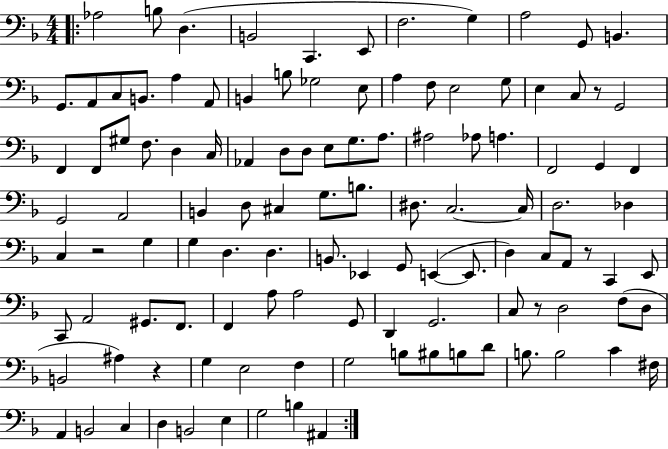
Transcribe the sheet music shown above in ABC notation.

X:1
T:
M:4/4
L:1/8
K:F clef=bass
|: _A,4 =B, (D,3 | =B,,4 C,,3 E,, | F,6 G,2) | A,4 G,, =B,,3 |
G,,3/2 A,, C, =B,,3/2 A,2 A,, | =B,,2 =B, _G,4 E, | A,2 F, E,4 G, | E,2 C, z G,,4 |
F,,2 F,, ^G, F,3/2 D,2 C,/2 | _A,,2 D, D, E, G,3/2 =A,3/2 | ^A,4 _A, =A,3 | F,,4 G,,2 F,,2 |
G,,4 A,,4 | =B,,2 D, ^C,2 G,3/2 =B,3/2 | ^D,3/2 C,6- C,/2 | D,6 _D,2 |
C,2 z4 G,2 | G,2 D,3 D,3 | =B,,3/2 _E,,2 G,, (=E,,2- =E,,3/2 | D,2) C, A,, z C,,2 E,, |
C,, A,,4 ^G,,3/2 F,,3/2 | F,,2 A, A,4 G,, | D,,2 G,,6 | C, z D,4 (F, D, |
=B,,4 ^A,2) z2 | G,2 E,4 F,2 | G,4 =B, ^B, =B, D | =B,3/2 =B,4 C2 ^F,/2 |
A,,2 =B,,4 C,2 | D,2 =B,,4 E,2 | G,4 =B,2 ^A,,2 :|